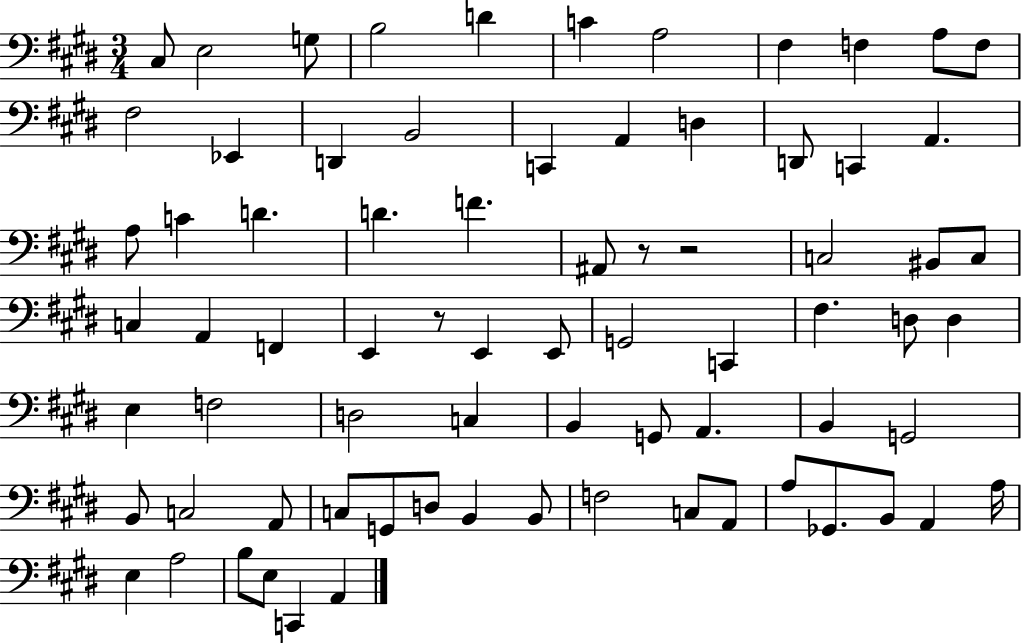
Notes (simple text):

C#3/e E3/h G3/e B3/h D4/q C4/q A3/h F#3/q F3/q A3/e F3/e F#3/h Eb2/q D2/q B2/h C2/q A2/q D3/q D2/e C2/q A2/q. A3/e C4/q D4/q. D4/q. F4/q. A#2/e R/e R/h C3/h B#2/e C3/e C3/q A2/q F2/q E2/q R/e E2/q E2/e G2/h C2/q F#3/q. D3/e D3/q E3/q F3/h D3/h C3/q B2/q G2/e A2/q. B2/q G2/h B2/e C3/h A2/e C3/e G2/e D3/e B2/q B2/e F3/h C3/e A2/e A3/e Gb2/e. B2/e A2/q A3/s E3/q A3/h B3/e E3/e C2/q A2/q